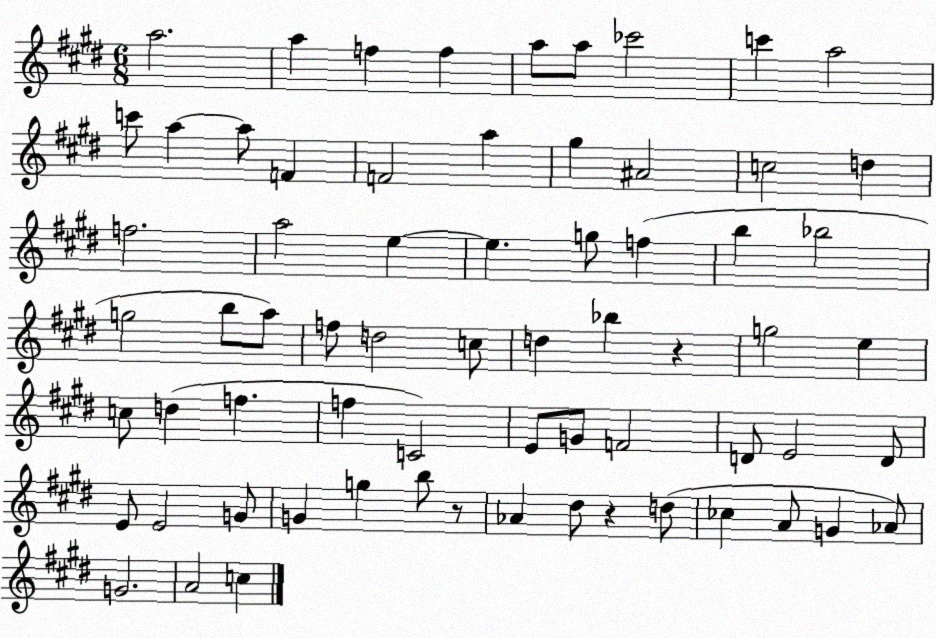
X:1
T:
M:6/8
L:1/8
K:E
a6 | a2 =f2 =f2 | a a _c'4 | =c'2 a4 |
=c' a2- a =F2 | =F4 a2 | g2 ^A4 | =c4 =d2 |
=f6 | a4 e2- | e3 =g (=f2 | b2 _b4 |
=g4 b a) | =f =d4 =c | =d2 _b2 z2 | =g4 e2 |
=c (=d2 =f3 | =f2 =C4) | E =G =F4 | =D E4 =D |
E E4 =G | =G2 =g2 b z | _A2 d z2 (=d | _c2 A =G2 _A) |
=G6 | A4 =c2 |]